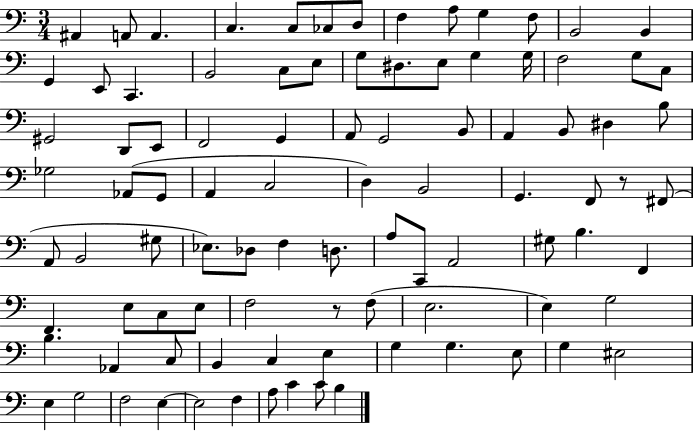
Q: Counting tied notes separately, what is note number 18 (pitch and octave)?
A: C3